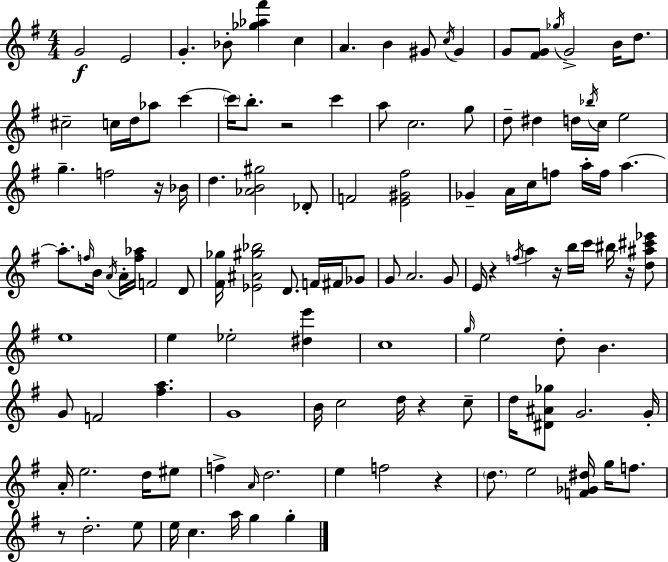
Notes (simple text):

G4/h E4/h G4/q. Bb4/e [Gb5,Ab5,F#6]/q C5/q A4/q. B4/q G#4/e {C5/s} G#4/q G4/e [F#4,G4]/e {Gb5/s} G4/h B4/s D5/e. C#5/h C5/s D5/s Ab5/e C6/q C6/s B5/e. R/h C6/q A5/e C5/h. G5/e D5/e D#5/q D5/s {Bb5/s} C5/s E5/h G5/q. F5/h R/s Bb4/s D5/q. [Ab4,B4,G#5]/h Db4/e F4/h [E4,G#4,F#5]/h Gb4/q A4/s C5/s F5/e A5/s F5/s A5/q. A5/e. {F5/s} B4/s {A4/s} A4/s [F5,Ab5]/s F4/h D4/e [F#4,Gb5]/s [Eb4,A#4,G#5,Bb5]/h D4/e. F4/s F#4/s Gb4/e G4/e A4/h. G4/e E4/s R/q {F5/s} A5/q R/s B5/s C6/s B#5/s R/s [D5,A#5,C#6,Eb6]/e E5/w E5/q Eb5/h [D#5,E6]/q C5/w {G5/s} E5/h D5/e B4/q. G4/e F4/h [F#5,A5]/q. G4/w B4/s C5/h D5/s R/q C5/e D5/s [D#4,A#4,Gb5]/e G4/h. G4/s A4/s E5/h. D5/s E#5/e F5/q {A4/s} D5/h. E5/q F5/h R/q D5/e. E5/h [F4,Gb4,D#5]/s G5/s F5/e. R/e D5/h. E5/e E5/s C5/q. A5/s G5/q G5/q